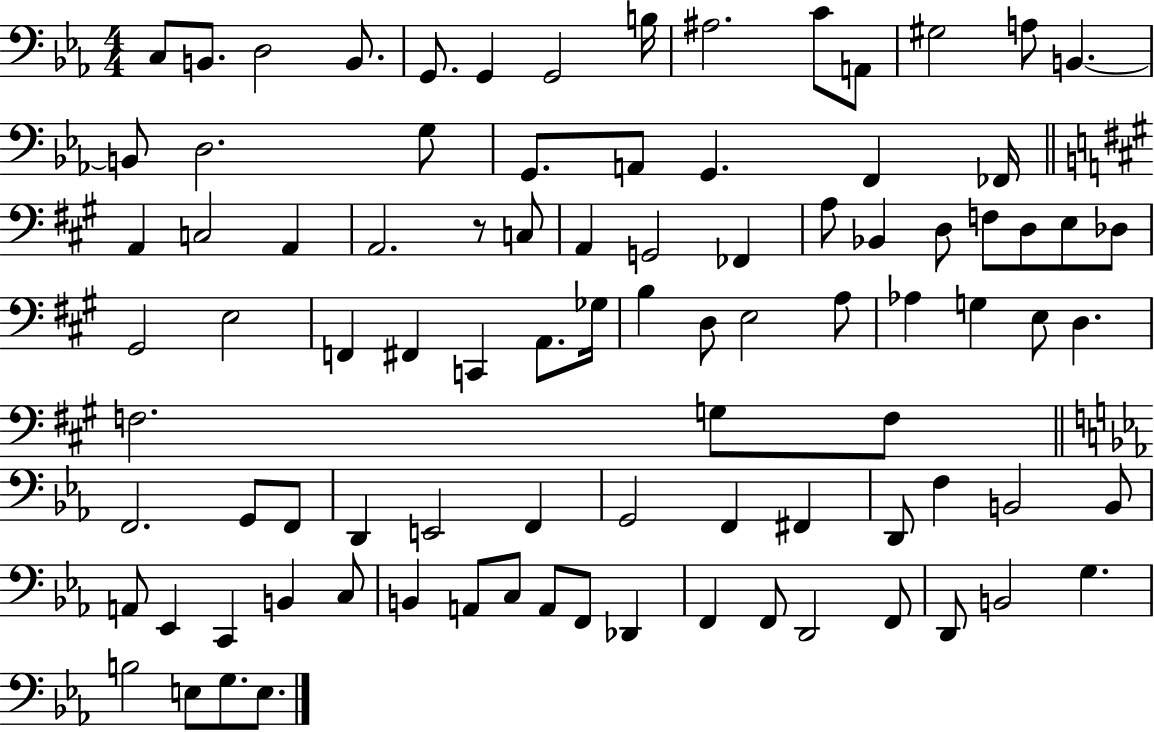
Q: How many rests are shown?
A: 1